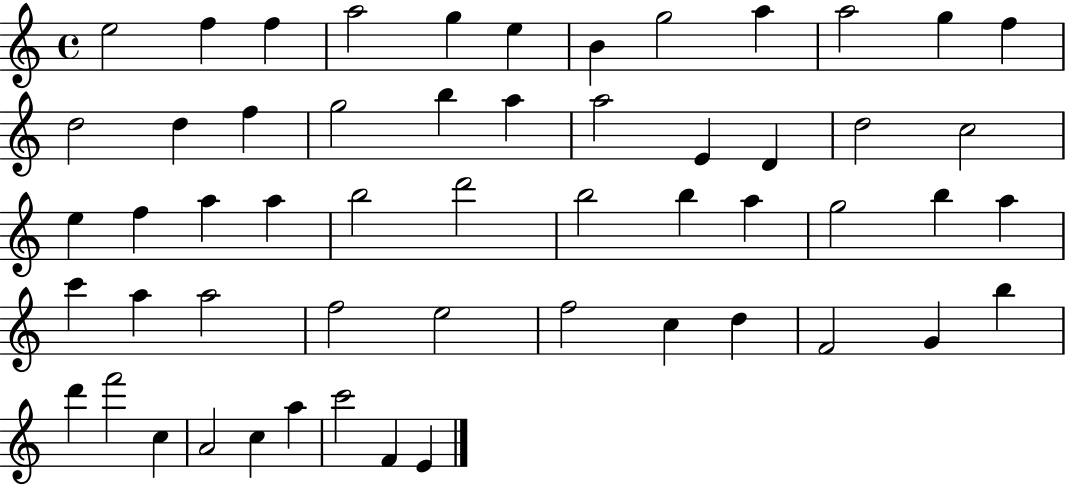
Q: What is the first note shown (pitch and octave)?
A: E5